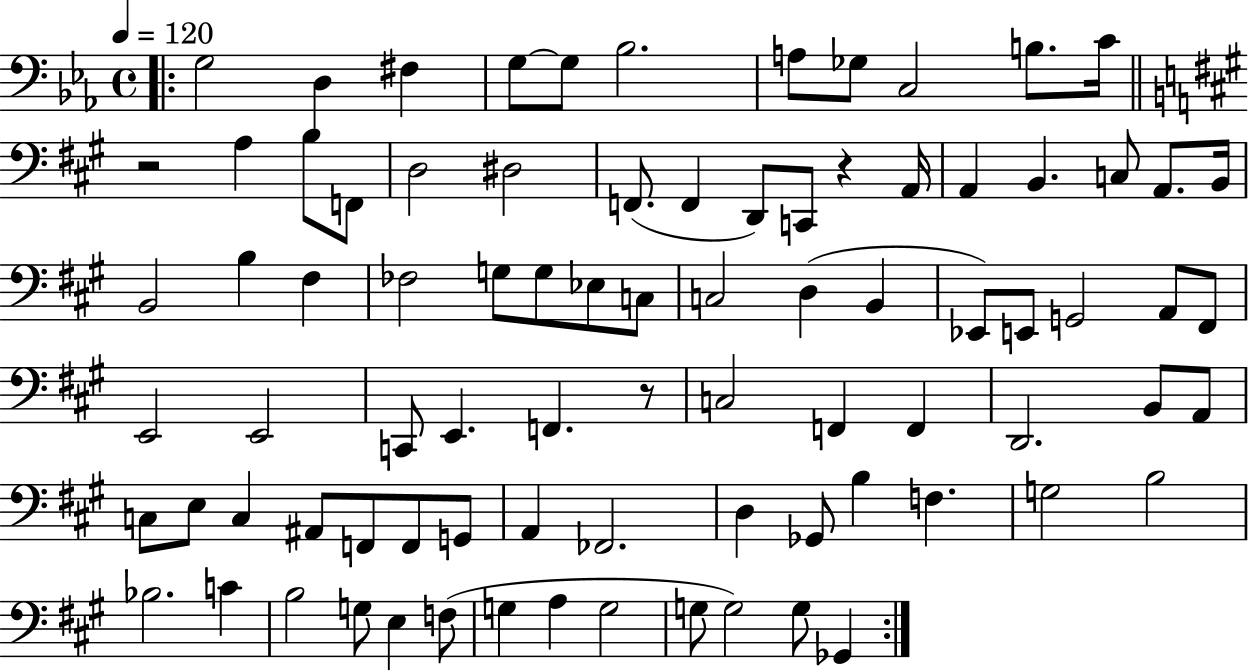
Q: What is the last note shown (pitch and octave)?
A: Gb2